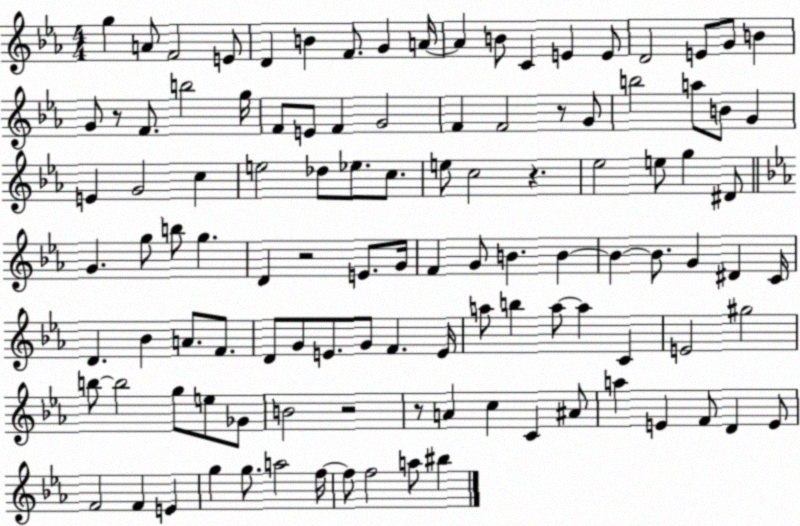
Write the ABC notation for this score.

X:1
T:
M:4/4
L:1/8
K:Eb
g2 =A F4 =E | D2 =B2 F3/2 G2 =A/2- | =A2 =B C2 =E2 =E | D4 =E G =B2 |
G z F3/2 =b4 g/2 | F =E F2 G4 | F2 F4 z G | =b4 =a =B G2 |
=E2 G4 c2 | =e4 _d _e3/2 c3/2 | =e c4 z3 | e4 =e g2 ^D ||
K:Eb
G3 g =b g3 | D2 z4 =E3/2 G/2 | F2 G =B3 =B2- | =B2- =B3/2 G2 ^D2 C/2 |
D3 B2 =A3/2 F3/2 | D G =E3/2 G F3 =E/2 | =a =b2 =a- =a2 C2 | =E4 ^g4 |
=b- =b4 g =e _G | =B4 z4 | z =A2 c2 C2 ^A | =a2 =E2 F D2 =E |
F4 F2 =E2 | g2 g3/2 =a4 f/2- | f f4 =a ^b2 |]